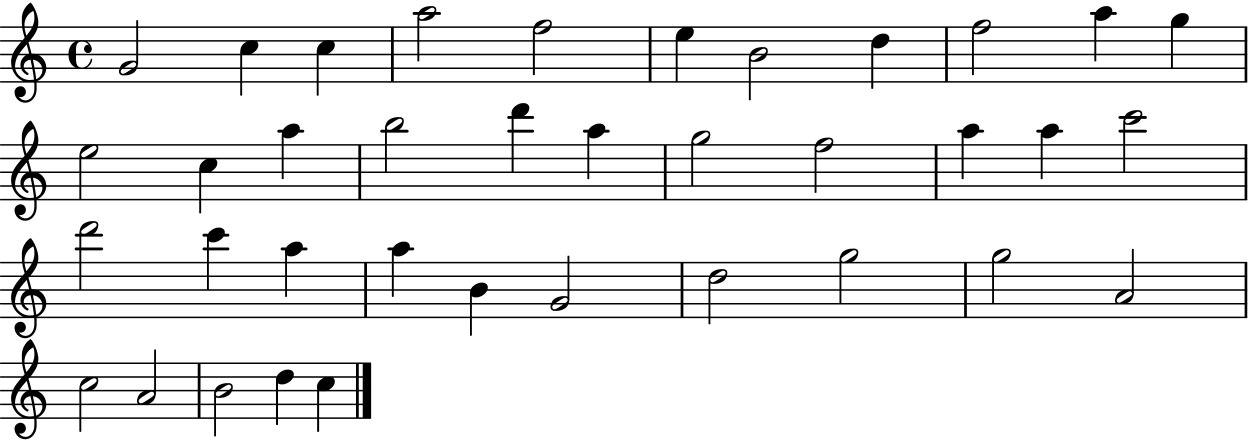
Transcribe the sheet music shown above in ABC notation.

X:1
T:
M:C
L:1/8
K:C
G4 c2 c2 | a4 f4 | e2 B4 d2 | f4 a2 g2 |
e4 c2 a2 | b4 d'2 a2 | g4 f4 | a2 a2 c'4 |
d'4 c'2 a2 | a2 B2 G4 | d4 g4 | g4 A4 |
c4 A4 | B4 d2 c2 |]